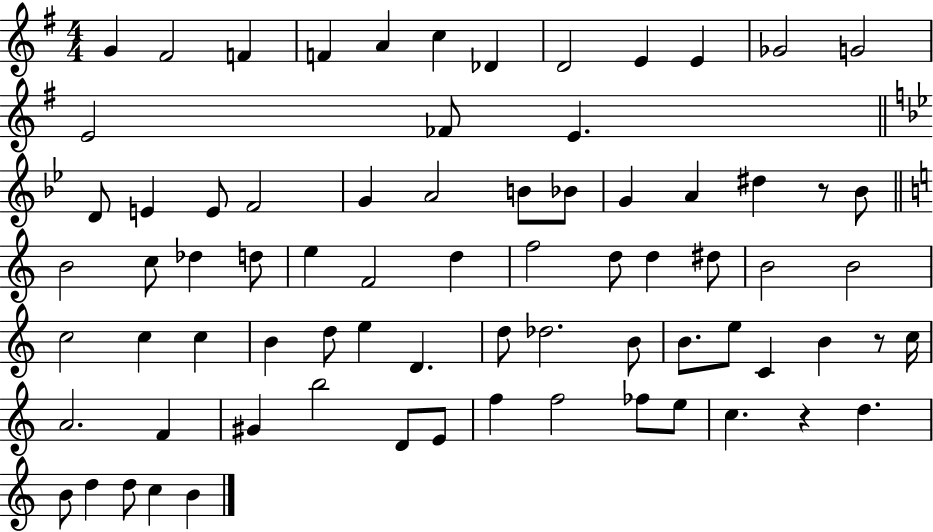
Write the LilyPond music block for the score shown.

{
  \clef treble
  \numericTimeSignature
  \time 4/4
  \key g \major
  g'4 fis'2 f'4 | f'4 a'4 c''4 des'4 | d'2 e'4 e'4 | ges'2 g'2 | \break e'2 fes'8 e'4. | \bar "||" \break \key bes \major d'8 e'4 e'8 f'2 | g'4 a'2 b'8 bes'8 | g'4 a'4 dis''4 r8 bes'8 | \bar "||" \break \key c \major b'2 c''8 des''4 d''8 | e''4 f'2 d''4 | f''2 d''8 d''4 dis''8 | b'2 b'2 | \break c''2 c''4 c''4 | b'4 d''8 e''4 d'4. | d''8 des''2. b'8 | b'8. e''8 c'4 b'4 r8 c''16 | \break a'2. f'4 | gis'4 b''2 d'8 e'8 | f''4 f''2 fes''8 e''8 | c''4. r4 d''4. | \break b'8 d''4 d''8 c''4 b'4 | \bar "|."
}